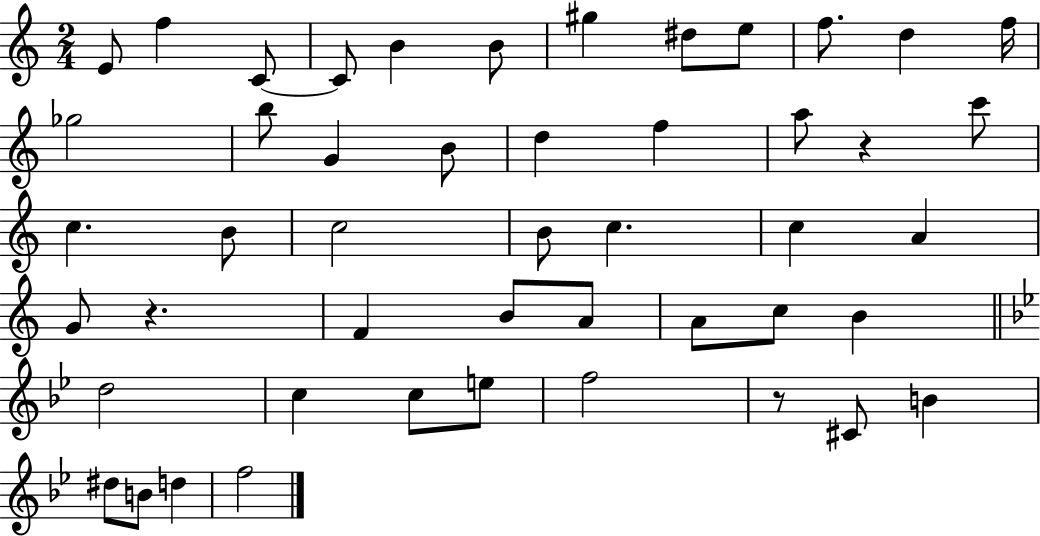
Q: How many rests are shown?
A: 3